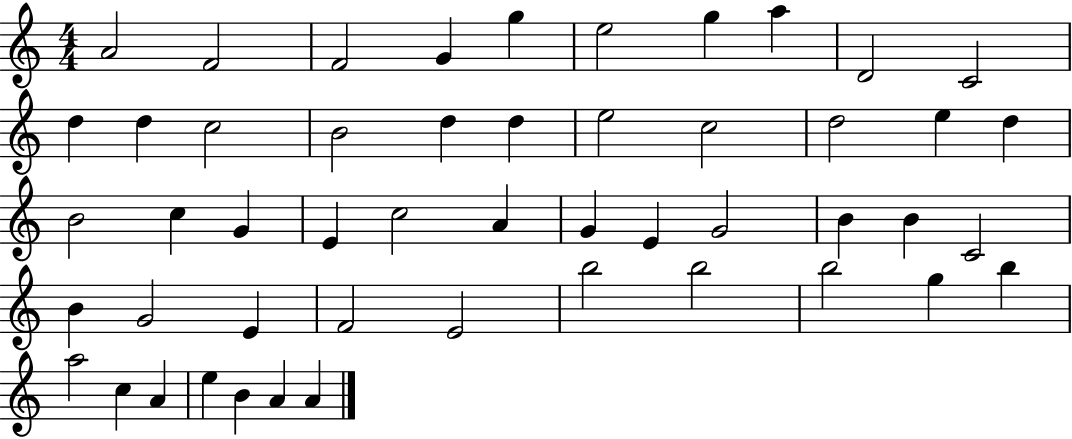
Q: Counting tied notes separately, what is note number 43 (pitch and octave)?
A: B5